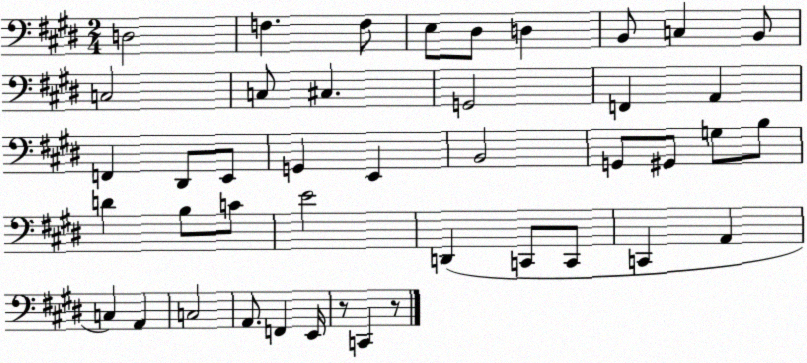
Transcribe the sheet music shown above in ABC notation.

X:1
T:
M:2/4
L:1/8
K:E clef=bass
=D,4 | =F,3 =F, | E, D, =D,2 | B,, =C,2 B,, |
=C,4 | =C, ^C,3 | =G,,4 | =F,,2 A,,2 |
=F,,2 D,, E,, | =G,,2 E,,2 | B,,4 | =G,, ^G,, =G, B, |
=D2 B, =C | E4 | (=D,,2 =C,, =C,, | =C,,2 A,,2 |
=C,2) A,,2 | =C,4 | A,,3/2 =F,,2 E,,/2 | z =C,,2 z |]